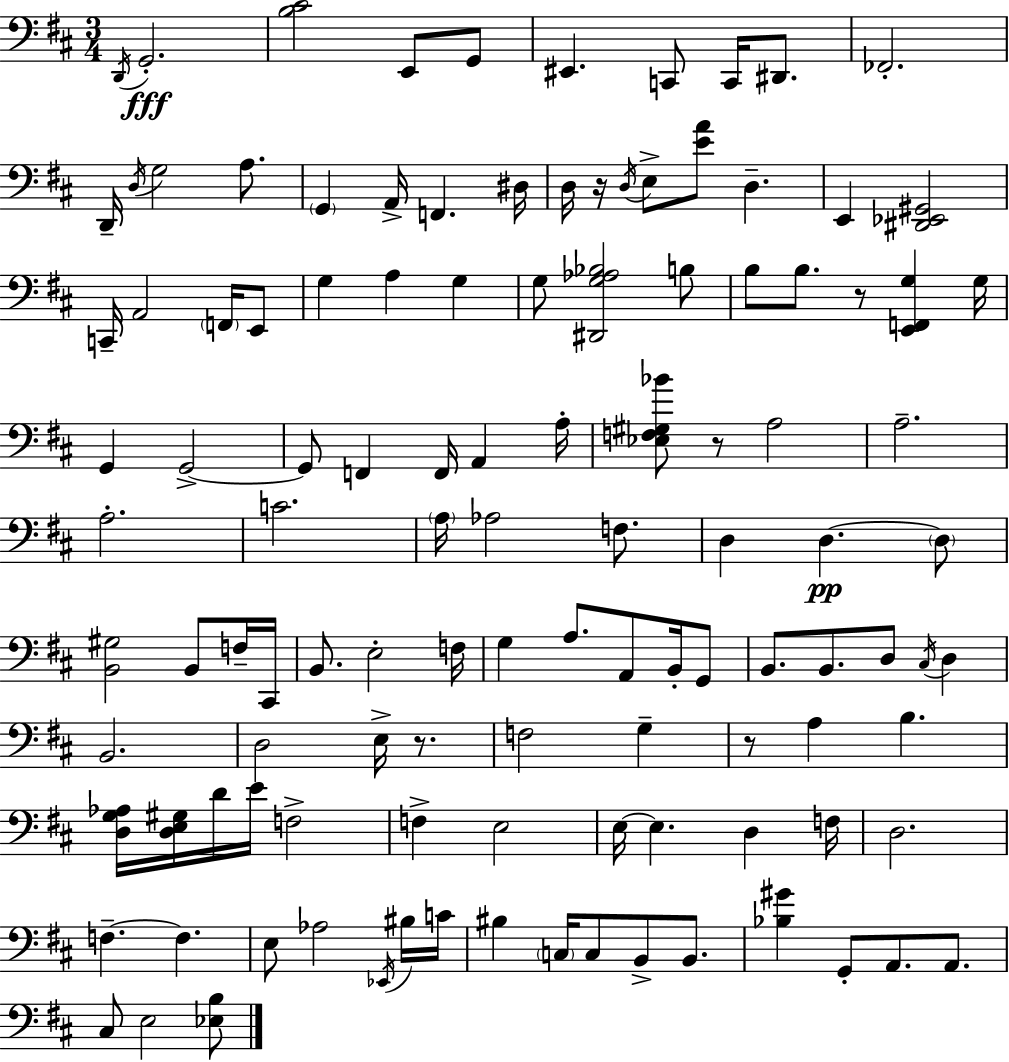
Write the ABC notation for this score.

X:1
T:
M:3/4
L:1/8
K:D clef=bass
{/D,,/2} !fff!.G,,6 | [B,C]4 E,, G,, | ^E,,3 =C,, =C,,/2 ^D,,3/2 | ._F,,6 |
!tenuto!D,,/2 {/D,/2} G,4 A,3/2 | G,,2 !accent!A,,/2 =F,,3 ^D,/2 | D,/2 z/2 {/D,/2} !accent!E, [EA] !tenuto!D,3 | E,,2 [^D,,_E,,^G,,]4 |
!tenuto!=C,,/2 A,,4 =F,,/2 E,, | G,2 A,2 G,2 | G, [^D,,G,_A,_B,]4 =B, | B, B,3/2 z [E,,=F,,G,]2 G,/2 |
G,,2 !accent!G,,4- | G,, =F,,2 =F,,/2 A,,2 .A,/2 | [_E,=F,^G,_B] z A,4 | !tenuto!A,6 |
.A,6 | =C6 | A,/2 _A,4 =F,3/2 | D,2 !pp!D,3- D, |
[B,,^G,]4 B,, !tenuto!=F,/2 C,,/2 | B,,3/2 .E,4 =F,/2 | G,2 A,3/2 A,, .B,,/2 G,, | B,,3/2 B,,3/2 D, {/C,/2} D,2 |
B,,6 | D,4 !accent!E,/2 z3/2 | =F,4 !tenuto!G,2 | z A,2 B,3 |
[D,G,_A,]/2 [D,E,^G,]/2 D/2 E/2 !accent!=F,4 | !accent!=F,2 E,4 | E,/2- E,3 D,2 =F,/2 | D,6 |
!tenuto!=F,3- =F,3 | E, _A,4 {/_E,,/2} ^B,/2 =C/2 | ^B,2 =C,/2 =C, !accent!=B,, =B,,3/2 | [_B,^G]2 .=G,, A,,3/2 A,,3/2 |
C, E,4 [_E,B,] |]